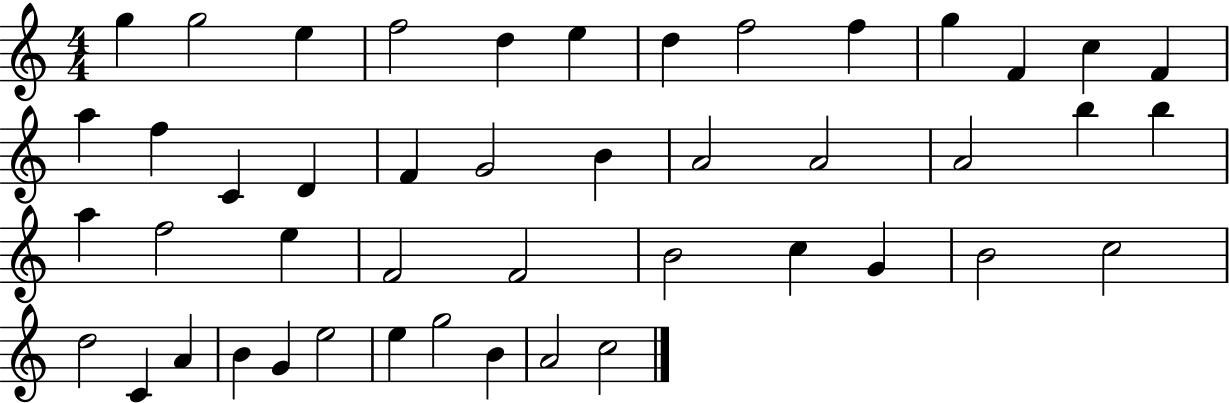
{
  \clef treble
  \numericTimeSignature
  \time 4/4
  \key c \major
  g''4 g''2 e''4 | f''2 d''4 e''4 | d''4 f''2 f''4 | g''4 f'4 c''4 f'4 | \break a''4 f''4 c'4 d'4 | f'4 g'2 b'4 | a'2 a'2 | a'2 b''4 b''4 | \break a''4 f''2 e''4 | f'2 f'2 | b'2 c''4 g'4 | b'2 c''2 | \break d''2 c'4 a'4 | b'4 g'4 e''2 | e''4 g''2 b'4 | a'2 c''2 | \break \bar "|."
}